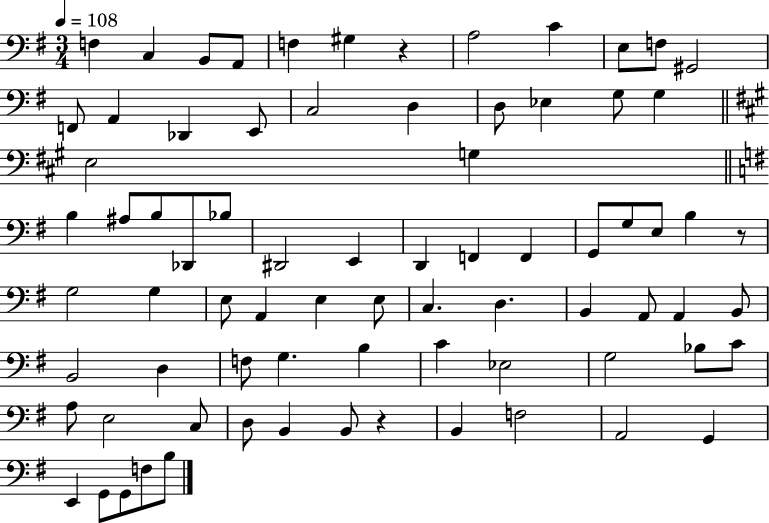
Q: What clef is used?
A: bass